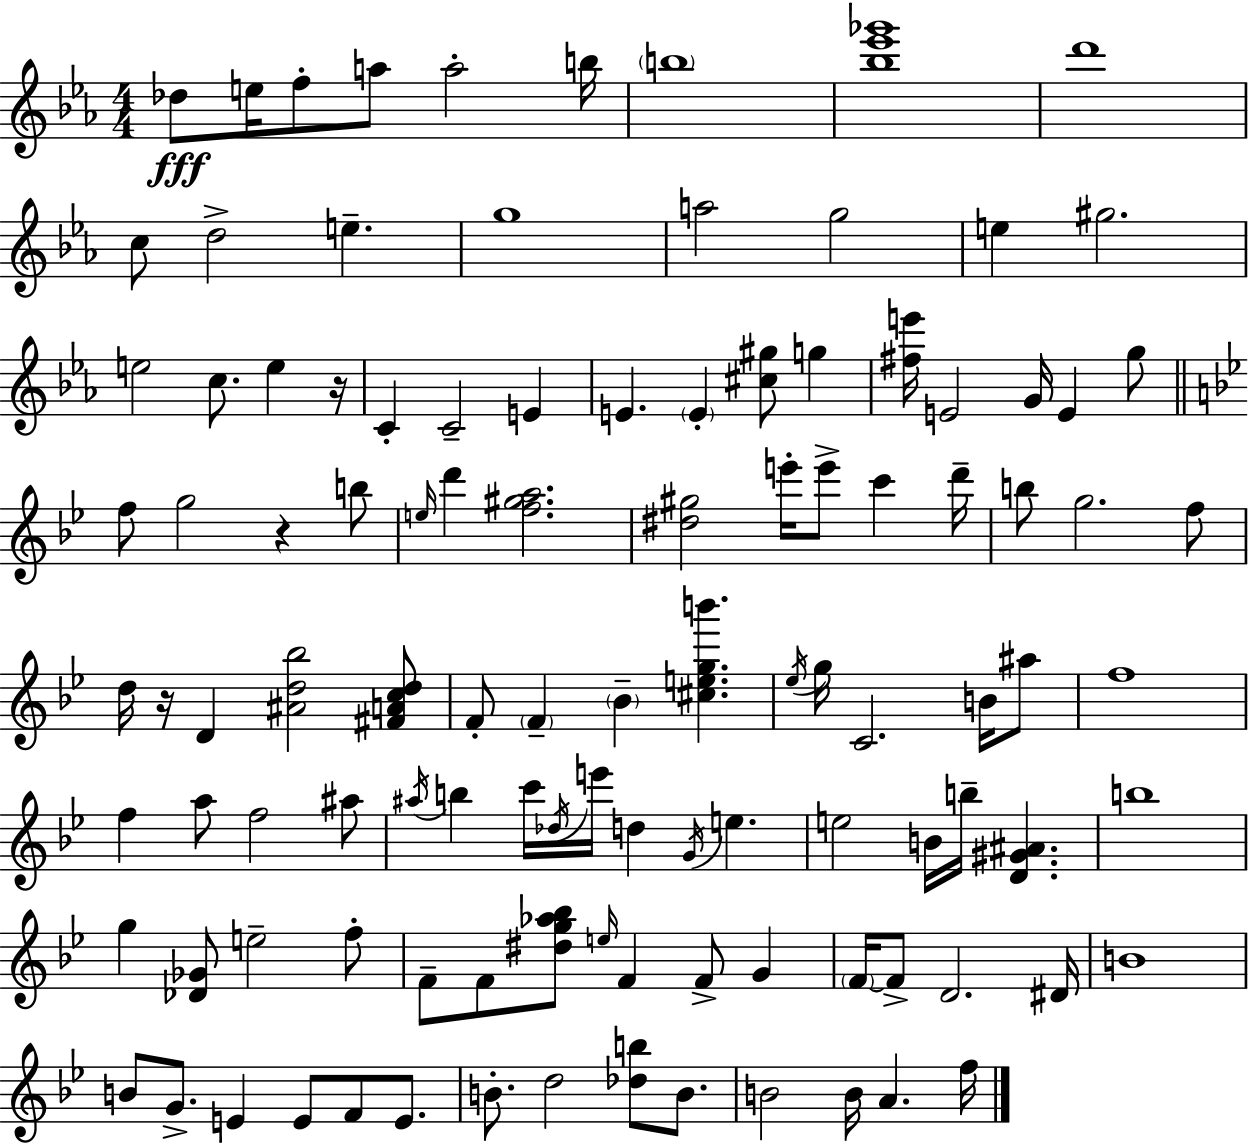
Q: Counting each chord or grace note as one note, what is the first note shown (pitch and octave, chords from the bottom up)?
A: Db5